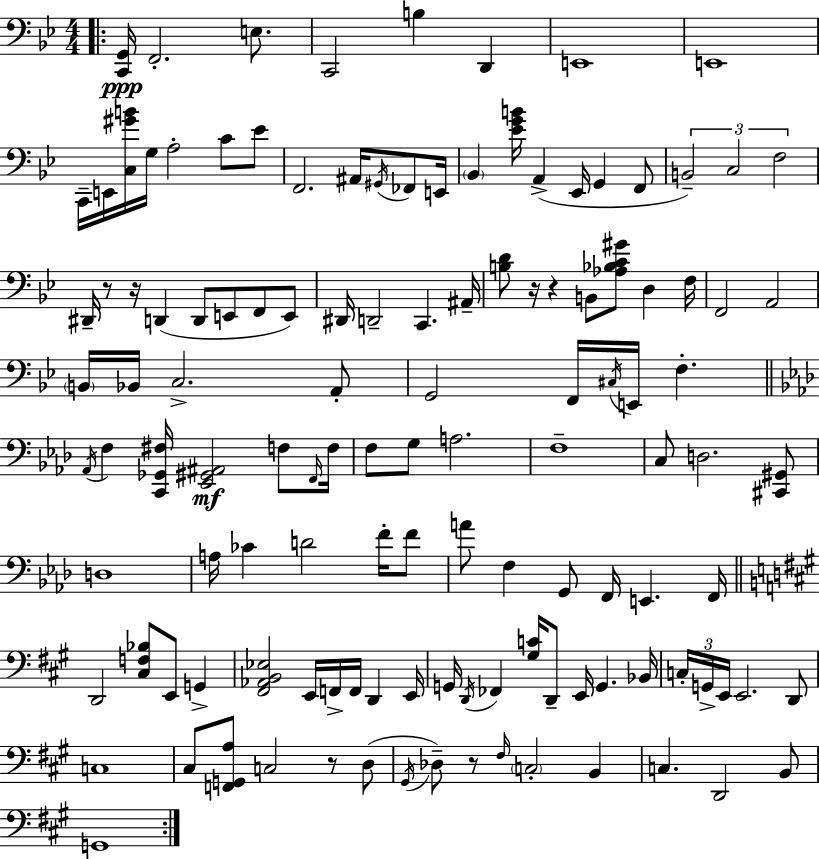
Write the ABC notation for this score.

X:1
T:
M:4/4
L:1/8
K:Gm clef=bass
|: !ppp![C,,G,,]/2 .F,,6 =E,3/2 | C,,4 =B,2 D,,2 | =E,,8 | =E,,8 |
!tenuto!C,,/2 =E,,/2 [C,^G=B]/2 =G,/2 .A,4 C _E | F,,6 ^A,,/2 {/^G,,/2} _F,, =E,,/2 | B,,2 [EG=B]/2 (!accent!A,,2 E,,/2 G,,2 F,, | (3!tenuto!=B,,4) C,4 F,4 |
!tenuto!^D,,/2 z z/2 (=D,,2 =D,, =E,, F,, =E,,) | ^D,,/2 !tenuto!=D,,4 C,,3 !tenuto!^A,,/2 | [=B,D] z/2 z2 =B,, [_A,_B,C^G] D,2 F,/2 | F,,4 A,,4 |
=B,,/2 _B,,/2 !accent!C,6 .A,, | G,,4 F,,/2 {/^C,/2} =E,,/2 .F,3 ||
K:Ab clef=bass
{/A,,/2} F,2 [C,,_G,,^F,]/2 !mf![E,,^G,,^A,,]4 =F, {=F,,/2} =F,/2 | F, G, =A,6 | !tenuto!F,8 | C, =D,6 [^C,,^G,,] |
=D,8 | =A,/2 _C2 =D4 .F/2 F | =A F,2 G,, F,,/2 =E,,3 F,,/2 ||
K:A clef=bass
D,,4 [C,=F,_B,] E,, !accent!=G,,2 | [F,,_A,,B,,_E,]4 =E,,/2 !accent!=F,,/2 =F,,/2 D,,2 =E,,/2 | =G,,/2 {/D,,/2} _F,,2 [^G,=C]/2 !tenuto!D,, E,,/2 =G,,3 _B,,/2 | (3.=C,/2 !accent!=G,,/2 E,,/2 E,,6 D,, |
=C,8 | C, [=F,,=G,,A,] =C,4 z (D, | {/G,,/2} !tenuto!_D,) z {F,/2} .=C,4 B,,2 | =C,3 D,,4 B,, |
=G,,8 :|